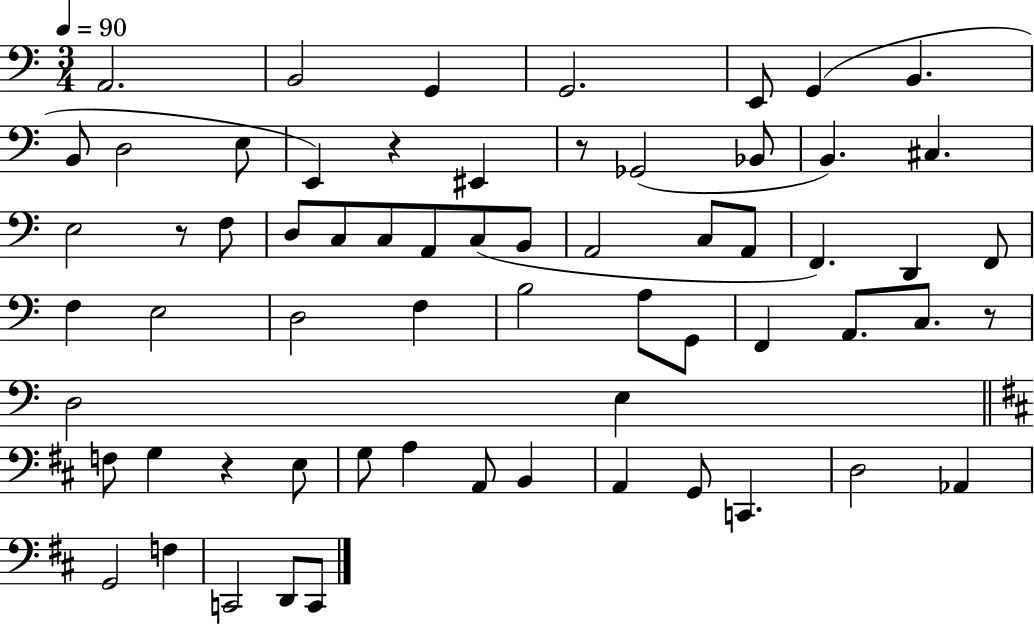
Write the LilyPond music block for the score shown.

{
  \clef bass
  \numericTimeSignature
  \time 3/4
  \key c \major
  \tempo 4 = 90
  a,2. | b,2 g,4 | g,2. | e,8 g,4( b,4. | \break b,8 d2 e8 | e,4) r4 eis,4 | r8 ges,2( bes,8 | b,4.) cis4. | \break e2 r8 f8 | d8 c8 c8 a,8 c8( b,8 | a,2 c8 a,8 | f,4.) d,4 f,8 | \break f4 e2 | d2 f4 | b2 a8 g,8 | f,4 a,8. c8. r8 | \break d2 e4 | \bar "||" \break \key d \major f8 g4 r4 e8 | g8 a4 a,8 b,4 | a,4 g,8 c,4. | d2 aes,4 | \break g,2 f4 | c,2 d,8 c,8 | \bar "|."
}